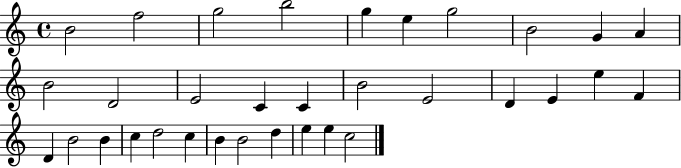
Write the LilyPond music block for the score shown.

{
  \clef treble
  \time 4/4
  \defaultTimeSignature
  \key c \major
  b'2 f''2 | g''2 b''2 | g''4 e''4 g''2 | b'2 g'4 a'4 | \break b'2 d'2 | e'2 c'4 c'4 | b'2 e'2 | d'4 e'4 e''4 f'4 | \break d'4 b'2 b'4 | c''4 d''2 c''4 | b'4 b'2 d''4 | e''4 e''4 c''2 | \break \bar "|."
}